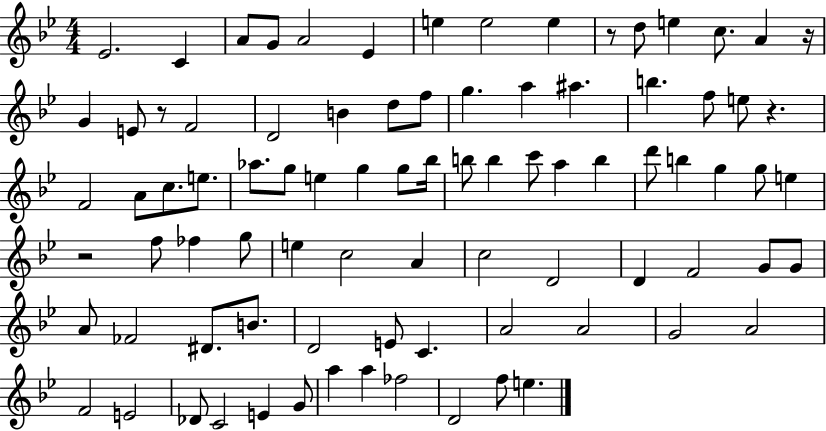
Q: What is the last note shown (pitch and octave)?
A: E5